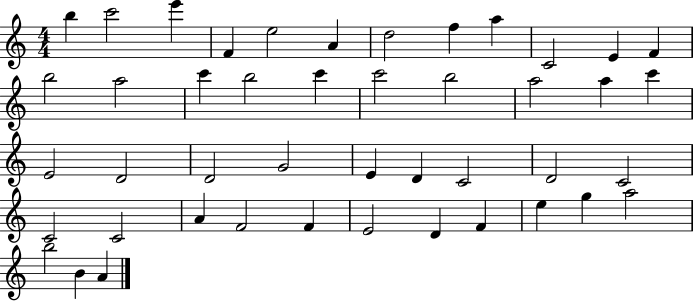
X:1
T:
M:4/4
L:1/8
K:C
b2 c'4 e'2 | F2 e4 A2 | d4 f2 a2 | C4 E2 F2 |
b4 a4 | c'2 b4 c'2 | c'4 b4 | a4 a2 c'2 |
E4 D4 | D4 G4 | E2 D2 C4 | D4 C4 |
C4 C4 | A2 F4 F2 | E4 D2 F2 | e2 g2 a4 |
b4 B2 A2 |]